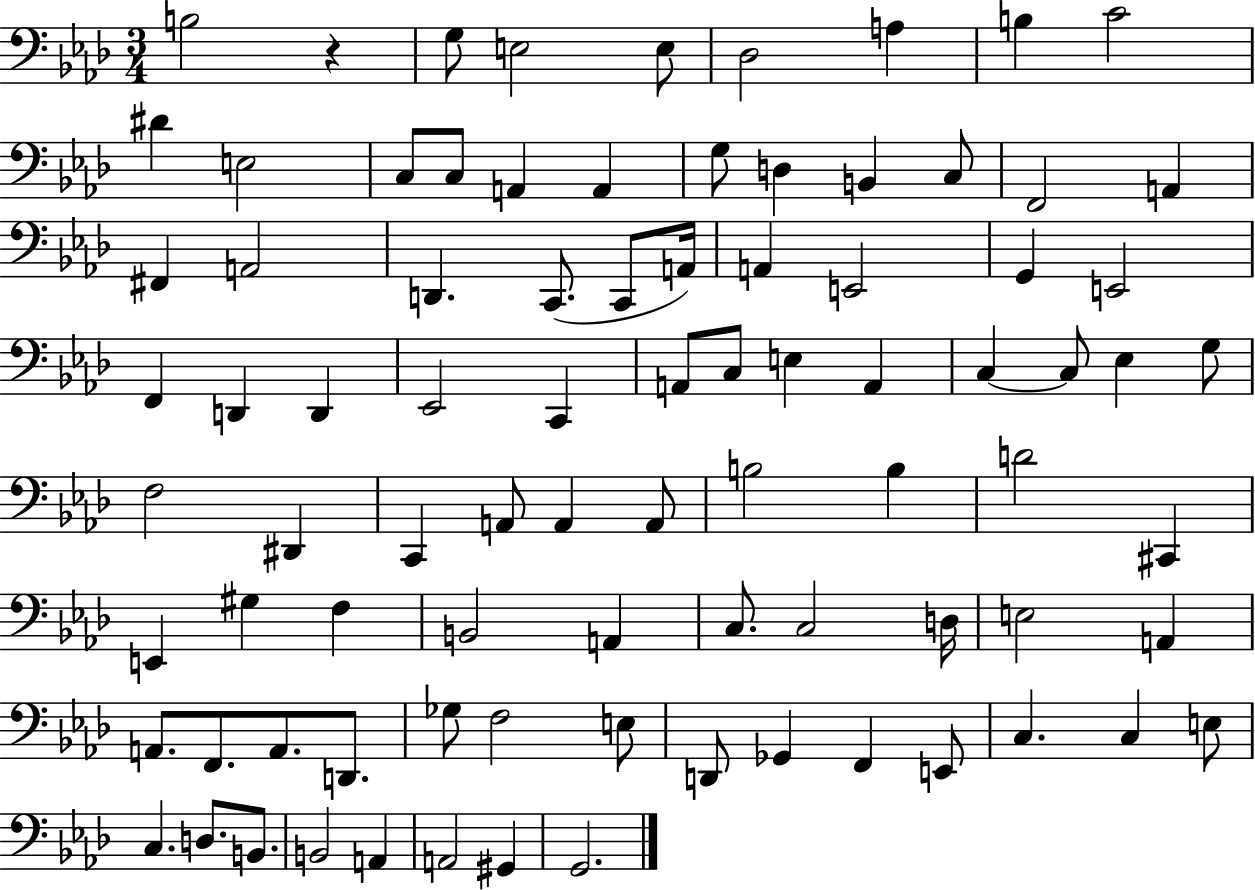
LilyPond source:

{
  \clef bass
  \numericTimeSignature
  \time 3/4
  \key aes \major
  b2 r4 | g8 e2 e8 | des2 a4 | b4 c'2 | \break dis'4 e2 | c8 c8 a,4 a,4 | g8 d4 b,4 c8 | f,2 a,4 | \break fis,4 a,2 | d,4. c,8.( c,8 a,16) | a,4 e,2 | g,4 e,2 | \break f,4 d,4 d,4 | ees,2 c,4 | a,8 c8 e4 a,4 | c4~ c8 ees4 g8 | \break f2 dis,4 | c,4 a,8 a,4 a,8 | b2 b4 | d'2 cis,4 | \break e,4 gis4 f4 | b,2 a,4 | c8. c2 d16 | e2 a,4 | \break a,8. f,8. a,8. d,8. | ges8 f2 e8 | d,8 ges,4 f,4 e,8 | c4. c4 e8 | \break c4. d8. b,8. | b,2 a,4 | a,2 gis,4 | g,2. | \break \bar "|."
}